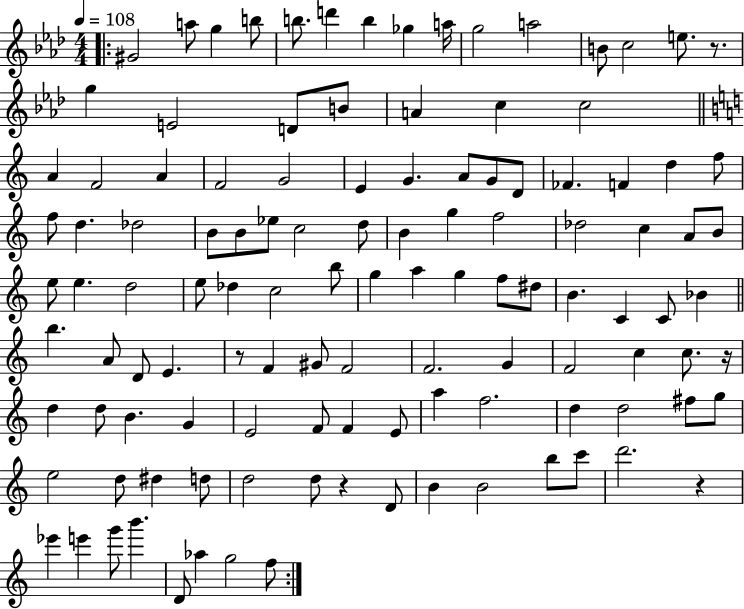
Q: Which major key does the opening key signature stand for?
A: Ab major